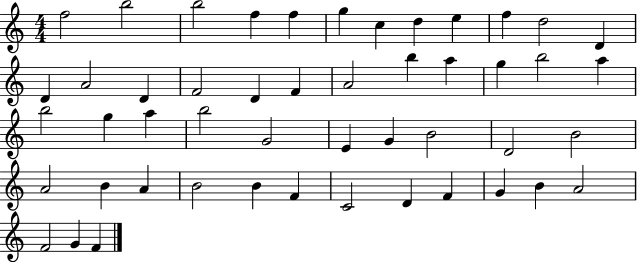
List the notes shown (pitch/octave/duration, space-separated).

F5/h B5/h B5/h F5/q F5/q G5/q C5/q D5/q E5/q F5/q D5/h D4/q D4/q A4/h D4/q F4/h D4/q F4/q A4/h B5/q A5/q G5/q B5/h A5/q B5/h G5/q A5/q B5/h G4/h E4/q G4/q B4/h D4/h B4/h A4/h B4/q A4/q B4/h B4/q F4/q C4/h D4/q F4/q G4/q B4/q A4/h F4/h G4/q F4/q